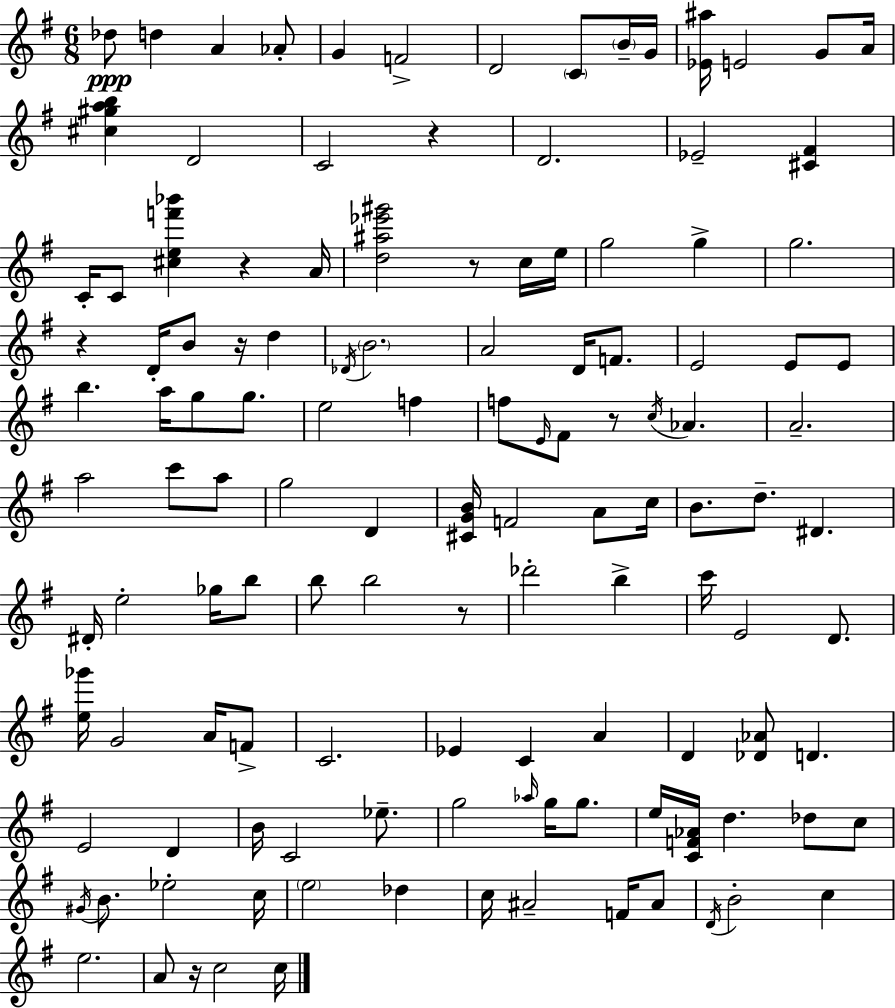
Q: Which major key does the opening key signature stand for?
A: G major